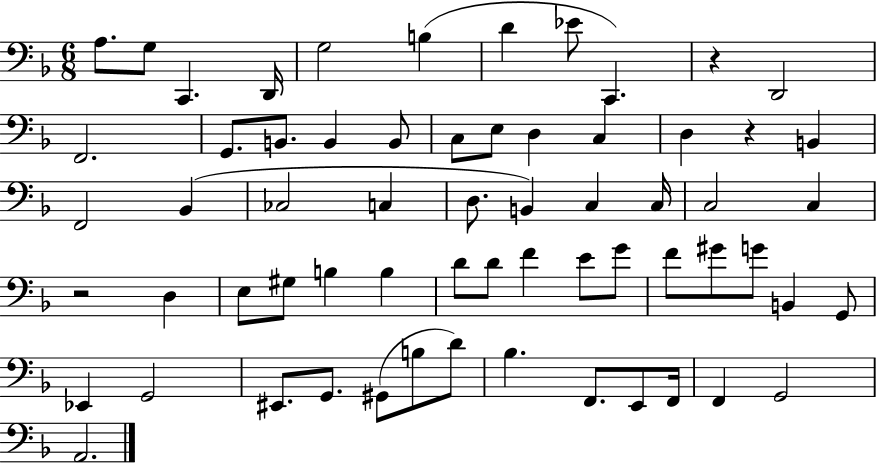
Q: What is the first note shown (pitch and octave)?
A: A3